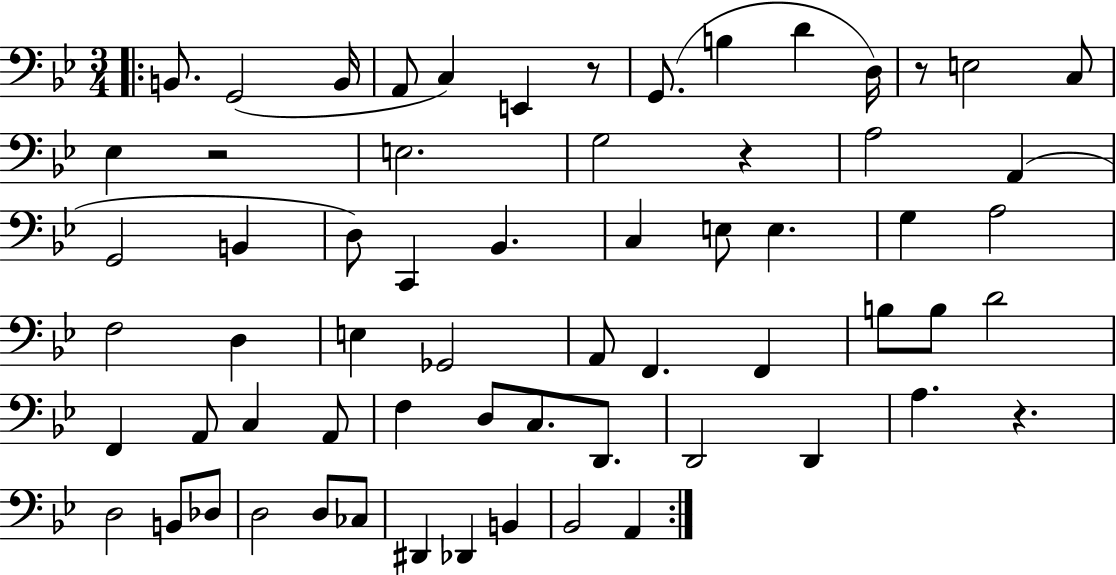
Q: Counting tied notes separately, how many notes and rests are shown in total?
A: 64